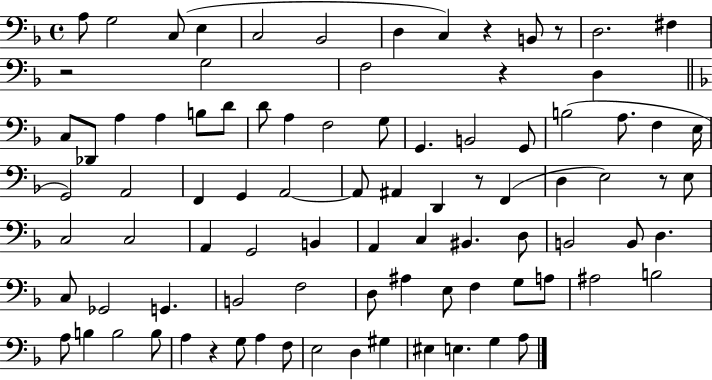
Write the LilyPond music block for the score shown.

{
  \clef bass
  \time 4/4
  \defaultTimeSignature
  \key f \major
  a8 g2 c8( e4 | c2 bes,2 | d4 c4) r4 b,8 r8 | d2. fis4 | \break r2 g2 | f2 r4 d4 | \bar "||" \break \key f \major c8 des,8 a4 a4 b8 d'8 | d'8 a4 f2 g8 | g,4. b,2 g,8 | b2( a8. f4 e16 | \break g,2) a,2 | f,4 g,4 a,2~ | a,8 ais,4 d,4 r8 f,4( | d4 e2) r8 e8 | \break c2 c2 | a,4 g,2 b,4 | a,4 c4 bis,4. d8 | b,2 b,8 d4. | \break c8 ges,2 g,4. | b,2 f2 | d8 ais4 e8 f4 g8 a8 | ais2 b2 | \break a8 b4 b2 b8 | a4 r4 g8 a4 f8 | e2 d4 gis4 | eis4 e4. g4 a8 | \break \bar "|."
}